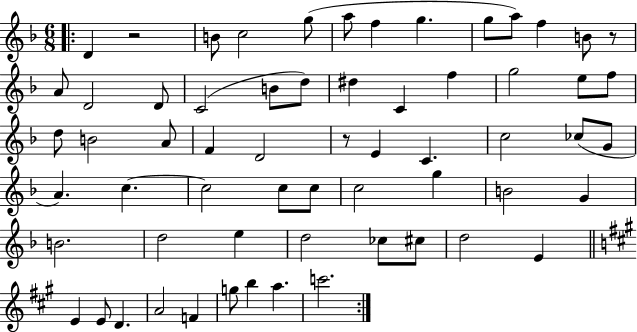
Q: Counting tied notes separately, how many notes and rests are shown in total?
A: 62